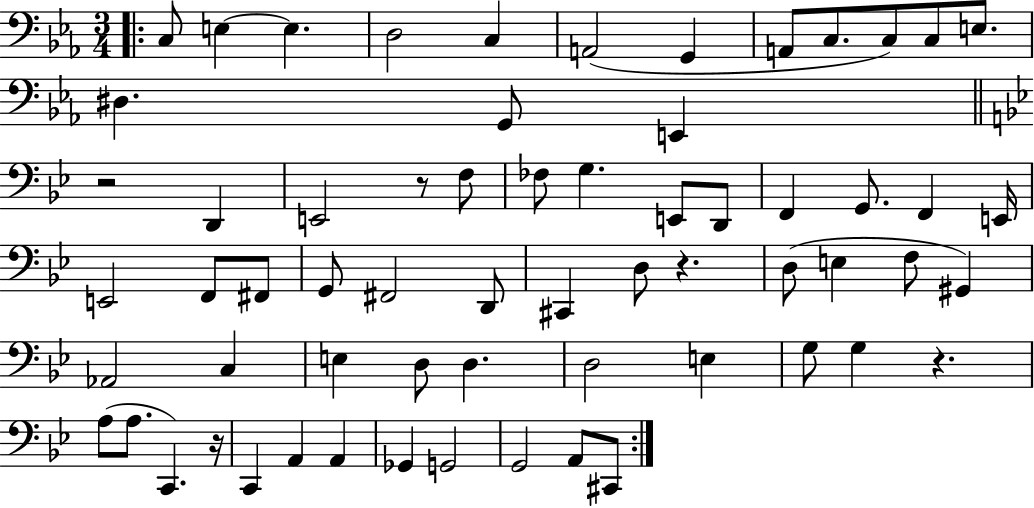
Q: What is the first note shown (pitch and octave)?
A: C3